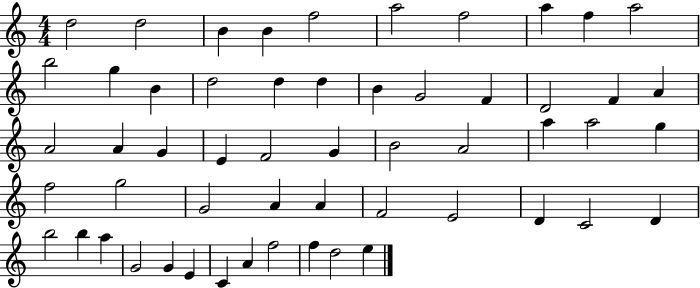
X:1
T:
M:4/4
L:1/8
K:C
d4 d4 | B2 B2 f4 | a4 f4 | a2 f2 a4 |
b4 g2 B2 | d4 d2 d2 | B2 G4 F2 | D4 F2 A2 |
A4 A2 G2 | E2 F4 G2 | B4 A4 | a2 a4 g2 |
f4 g4 | G4 A2 A2 | F4 E4 | D2 C4 D2 |
b4 b2 a2 | G4 G2 E2 | C2 A2 f4 | f2 d4 e2 |]